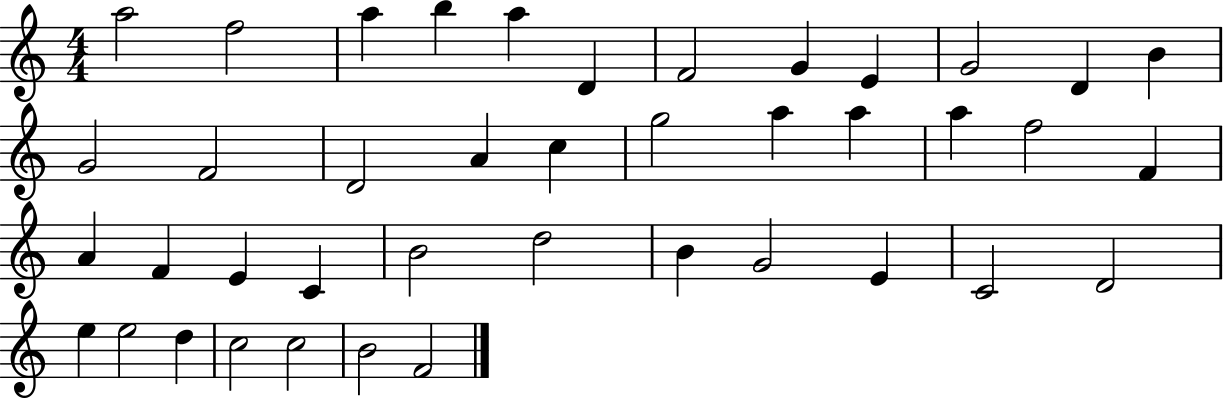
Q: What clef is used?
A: treble